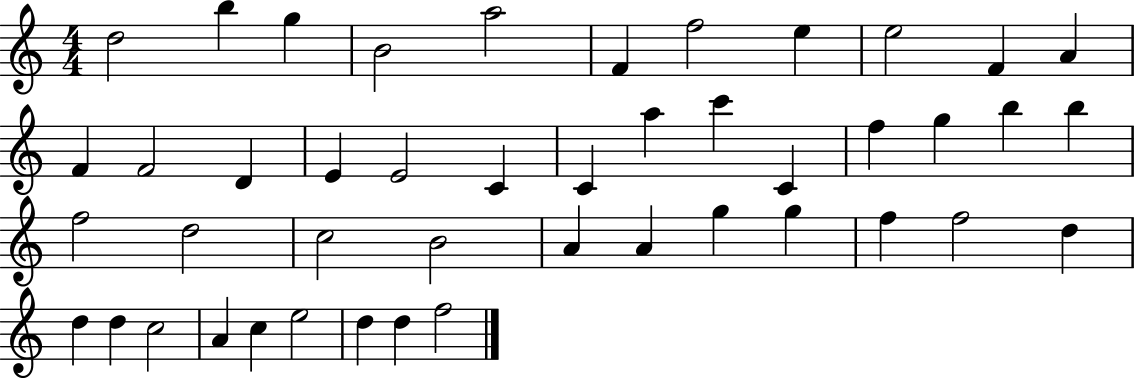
X:1
T:
M:4/4
L:1/8
K:C
d4 b2 g2 | B4 a4 | F2 f4 e2 | e4 F2 A2 |
F2 F4 D2 | E2 E4 C2 | C2 a2 c'2 C2 | f2 g2 b2 b2 |
f4 d4 | c4 B4 | A2 A2 g2 g2 | f2 f4 d2 |
d2 d2 c4 | A2 c2 e4 | d2 d2 f4 |]